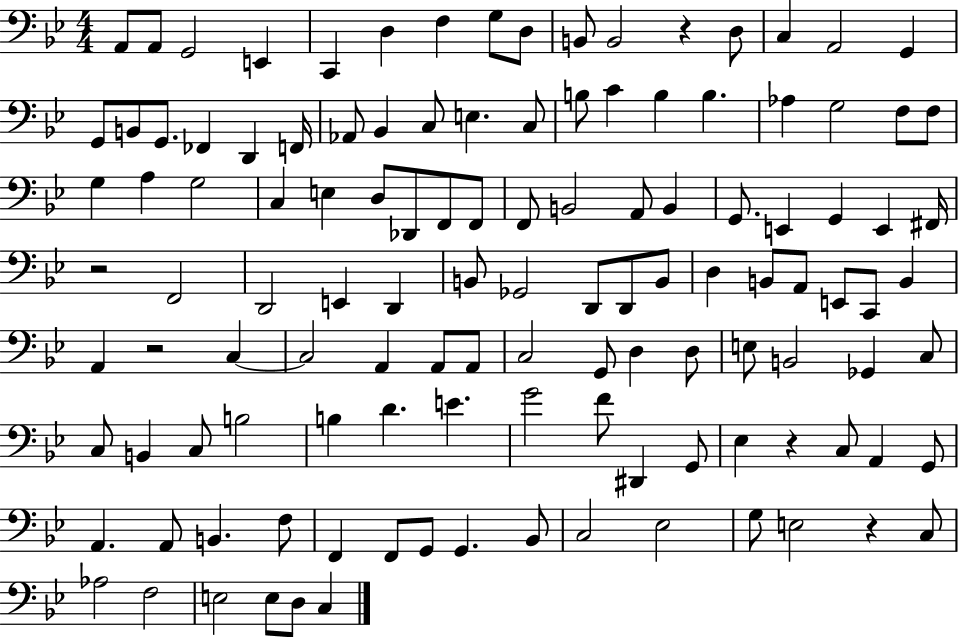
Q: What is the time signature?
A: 4/4